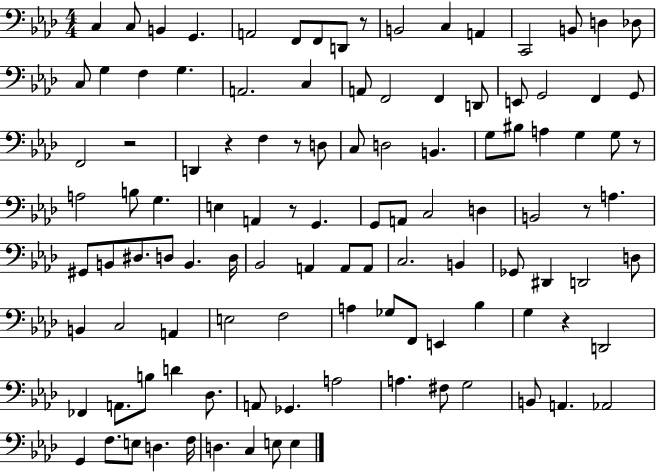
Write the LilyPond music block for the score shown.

{
  \clef bass
  \numericTimeSignature
  \time 4/4
  \key aes \major
  c4 c8 b,4 g,4. | a,2 f,8 f,8 d,8 r8 | b,2 c4 a,4 | c,2 b,8 d4 des8 | \break c8 g4 f4 g4. | a,2. c4 | a,8 f,2 f,4 d,8 | e,8 g,2 f,4 g,8 | \break f,2 r2 | d,4 r4 f4 r8 d8 | c8 d2 b,4. | g8 bis8 a4 g4 g8 r8 | \break a2 b8 g4. | e4 a,4 r8 g,4. | g,8 a,8 c2 d4 | b,2 r8 a4. | \break gis,8 b,8 dis8. d8 b,4. d16 | bes,2 a,4 a,8 a,8 | c2. b,4 | ges,8 dis,4 d,2 d8 | \break b,4 c2 a,4 | e2 f2 | a4 ges8 f,8 e,4 bes4 | g4 r4 d,2 | \break fes,4 a,8. b8 d'4 des8. | a,8 ges,4. a2 | a4. fis8 g2 | b,8 a,4. aes,2 | \break g,4 f8. e8 d4. f16 | d4. c4 e8 e4 | \bar "|."
}